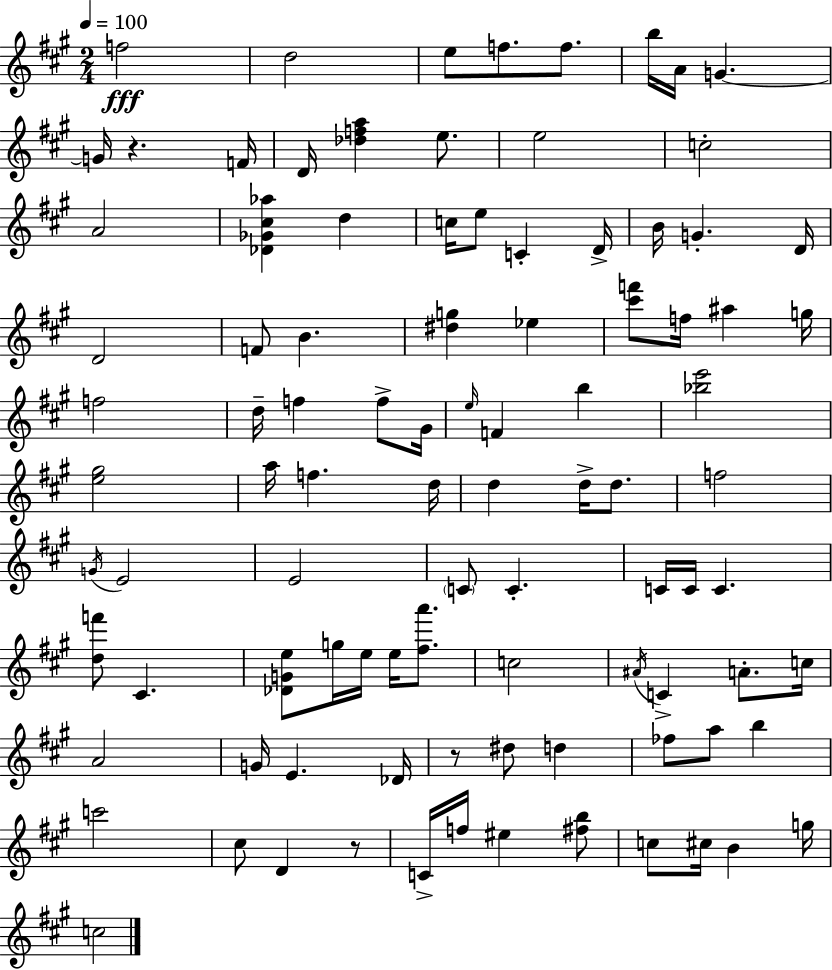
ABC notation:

X:1
T:
M:2/4
L:1/8
Q:1/4=100
K:A
!fff!=f4 | d4 | e =f3/2 =f3/2 | b/2 A/2 =G3- |
=G/2 z3 =F/2 | D/2 [_d=fa]2 e3/2 | e4 | .=c4 |
A4 | [_D_Gc_a]2 =d2 | =c/2 e .=C2 !accent!D/2 | B/2 .=G3 D/2 |
D4 | =F B3 | [^d=g]2 _e2 | [c'=f'] =f/2 ^a2 =g/2 |
=f4 | !tenuto!d/2 =f2 !accent!=f G/2 | {e/2} =F2 b2 | [_be']4 |
[eg]4 | a/2 =f3 d/2 | d2 !accent!d/2 d3/2 | =f4 |
{/=G/2} E4 | E4 | =C .=C3 | =C/2 =C/2 =C3 |
[d=f'] C3 | [_D=Ge] =g/2 e/2 e/2 [fa']3/2 | =c4 | {/^A/2} !accent!=C2 .=A3/2 =c/2 |
A4 | =G/2 E3 _D/2 | z ^d =d2 | _f a b2 |
=c'4 | c D2 z | !accent!=C/2 =f/2 ^e2 [^fb] | =c ^c/2 B2 =g/2 |
=c4 |]